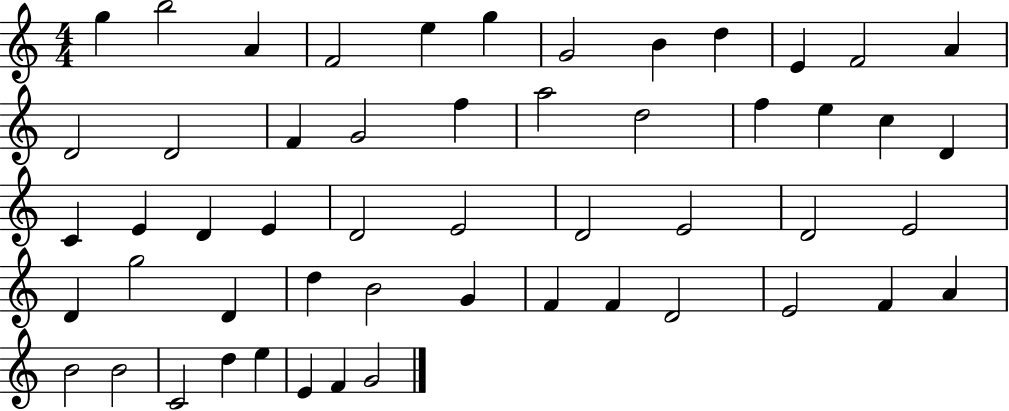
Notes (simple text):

G5/q B5/h A4/q F4/h E5/q G5/q G4/h B4/q D5/q E4/q F4/h A4/q D4/h D4/h F4/q G4/h F5/q A5/h D5/h F5/q E5/q C5/q D4/q C4/q E4/q D4/q E4/q D4/h E4/h D4/h E4/h D4/h E4/h D4/q G5/h D4/q D5/q B4/h G4/q F4/q F4/q D4/h E4/h F4/q A4/q B4/h B4/h C4/h D5/q E5/q E4/q F4/q G4/h